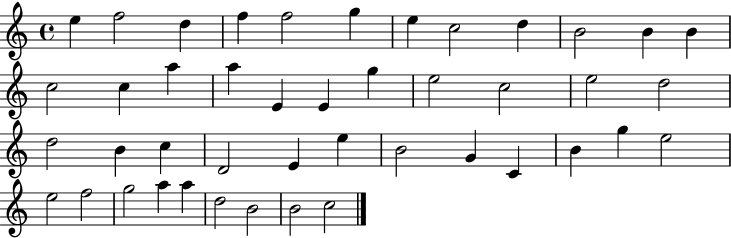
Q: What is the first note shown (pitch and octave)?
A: E5